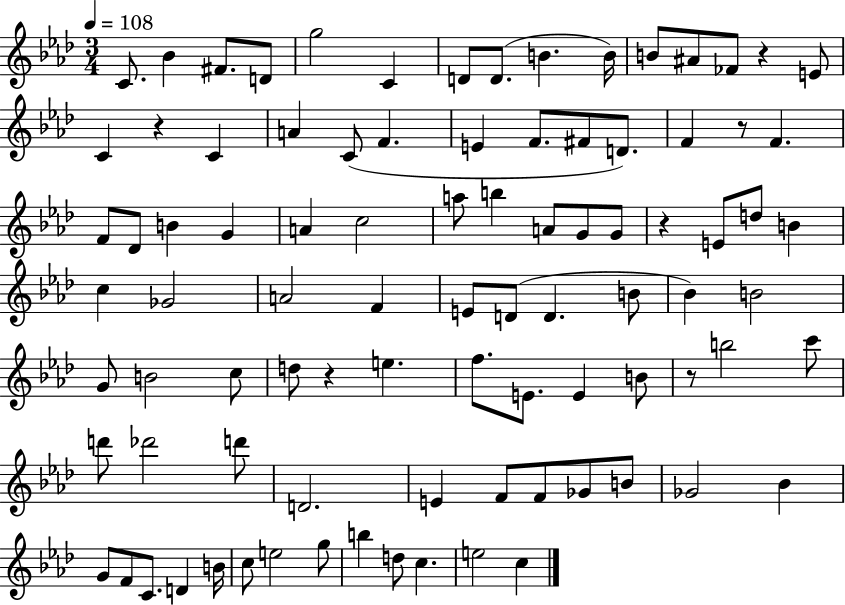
{
  \clef treble
  \numericTimeSignature
  \time 3/4
  \key aes \major
  \tempo 4 = 108
  c'8. bes'4 fis'8. d'8 | g''2 c'4 | d'8 d'8.( b'4. b'16) | b'8 ais'8 fes'8 r4 e'8 | \break c'4 r4 c'4 | a'4 c'8( f'4. | e'4 f'8. fis'8 d'8.) | f'4 r8 f'4. | \break f'8 des'8 b'4 g'4 | a'4 c''2 | a''8 b''4 a'8 g'8 g'8 | r4 e'8 d''8 b'4 | \break c''4 ges'2 | a'2 f'4 | e'8 d'8( d'4. b'8 | bes'4) b'2 | \break g'8 b'2 c''8 | d''8 r4 e''4. | f''8. e'8. e'4 b'8 | r8 b''2 c'''8 | \break d'''8 des'''2 d'''8 | d'2. | e'4 f'8 f'8 ges'8 b'8 | ges'2 bes'4 | \break g'8 f'8 c'8. d'4 b'16 | c''8 e''2 g''8 | b''4 d''8 c''4. | e''2 c''4 | \break \bar "|."
}